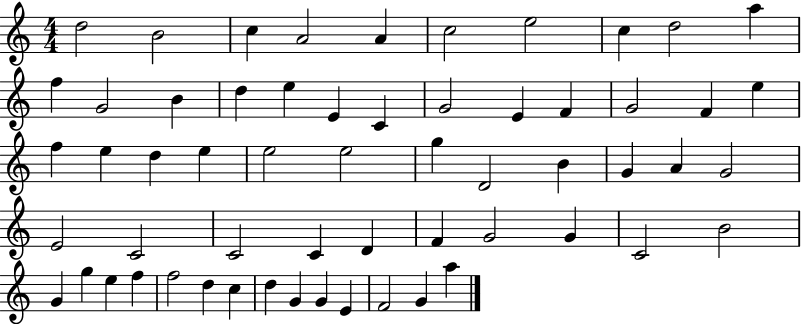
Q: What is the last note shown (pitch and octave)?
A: A5